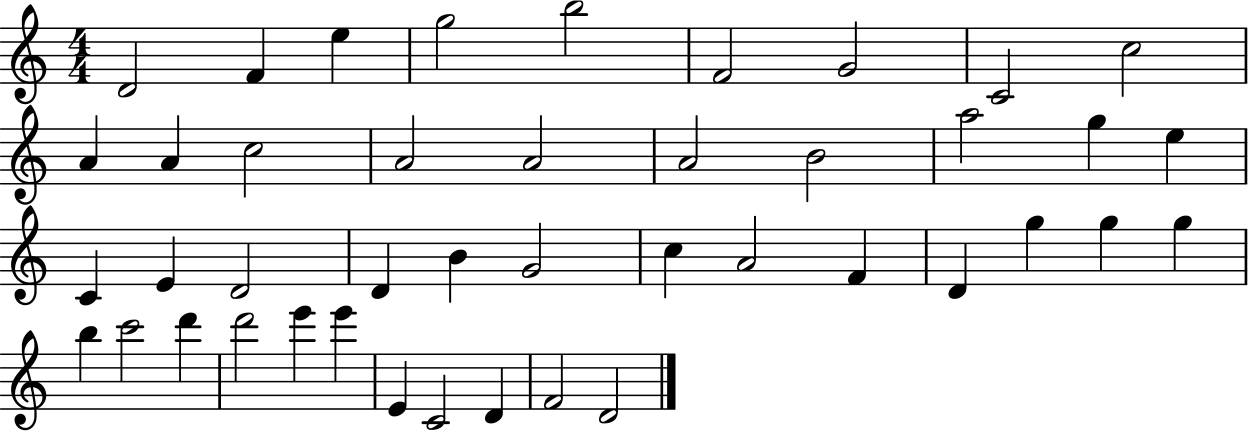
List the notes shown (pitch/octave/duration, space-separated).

D4/h F4/q E5/q G5/h B5/h F4/h G4/h C4/h C5/h A4/q A4/q C5/h A4/h A4/h A4/h B4/h A5/h G5/q E5/q C4/q E4/q D4/h D4/q B4/q G4/h C5/q A4/h F4/q D4/q G5/q G5/q G5/q B5/q C6/h D6/q D6/h E6/q E6/q E4/q C4/h D4/q F4/h D4/h